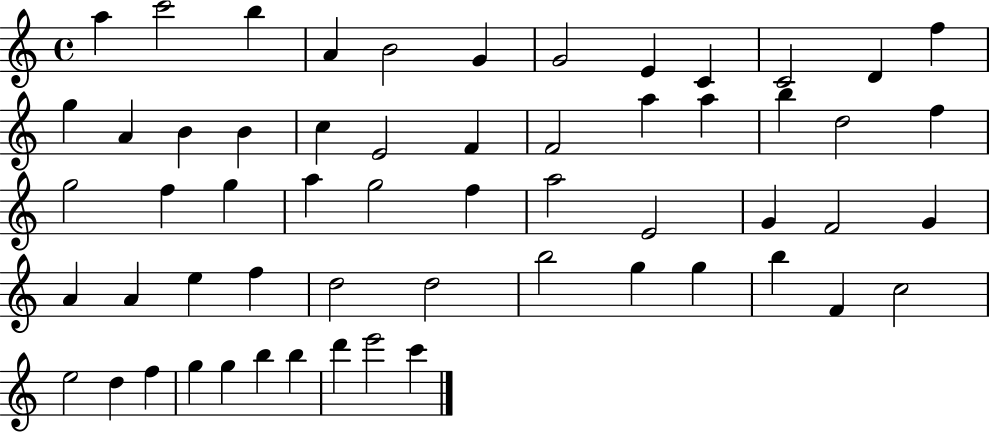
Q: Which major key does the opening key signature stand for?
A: C major